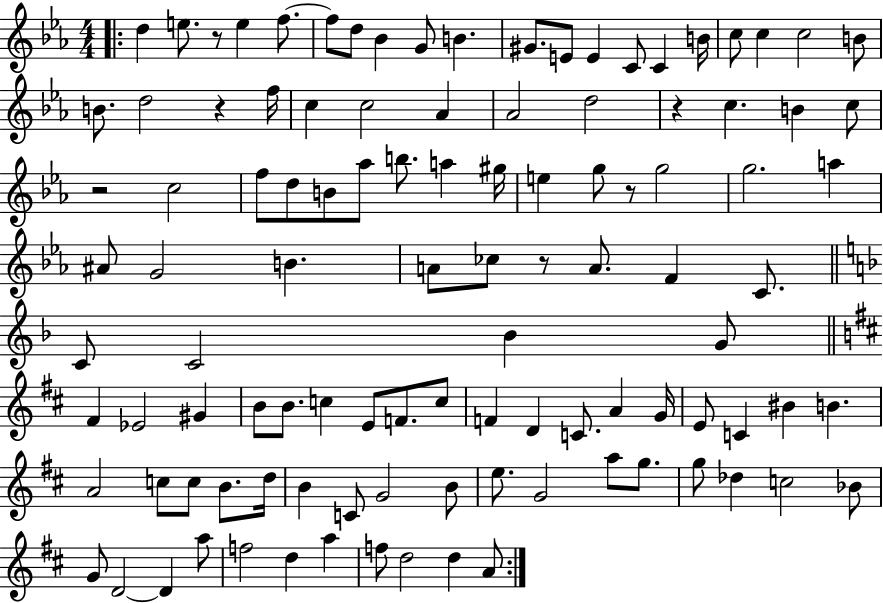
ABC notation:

X:1
T:
M:4/4
L:1/8
K:Eb
|: d2 =e3/2 z =e2 f3/2- | f d B2 G =B3 | ^G3/2 =E =E2 C C2 =B/2 | c c2 c4 =B |
=B3/2 d4 z2 f/2 | c2 c4 A2 | A4 d4 | z2 c3 =B2 c |
z4 c4 | f d =B a =b3/2 =a2 ^g/2 | =e2 g z g4 | g6 =a2 |
^A G4 =B3 | =A _c z =A3/2 F2 =C3/2 ||
K:Dm
C C4 B2 G ||
K:D
F2 _E4 ^G2 | B B3/2 =c2 E =F3/2 =c | =F2 D2 =C3/2 A2 G/2 | E =C2 ^B2 =B3 |
A4 =c =c B3/2 d/2 | B2 =C G4 B | e3/2 G4 a g3/2 | g _d2 =c4 _B |
G D4- D2 a | =f4 d2 a2 | =f d4 d2 A :|